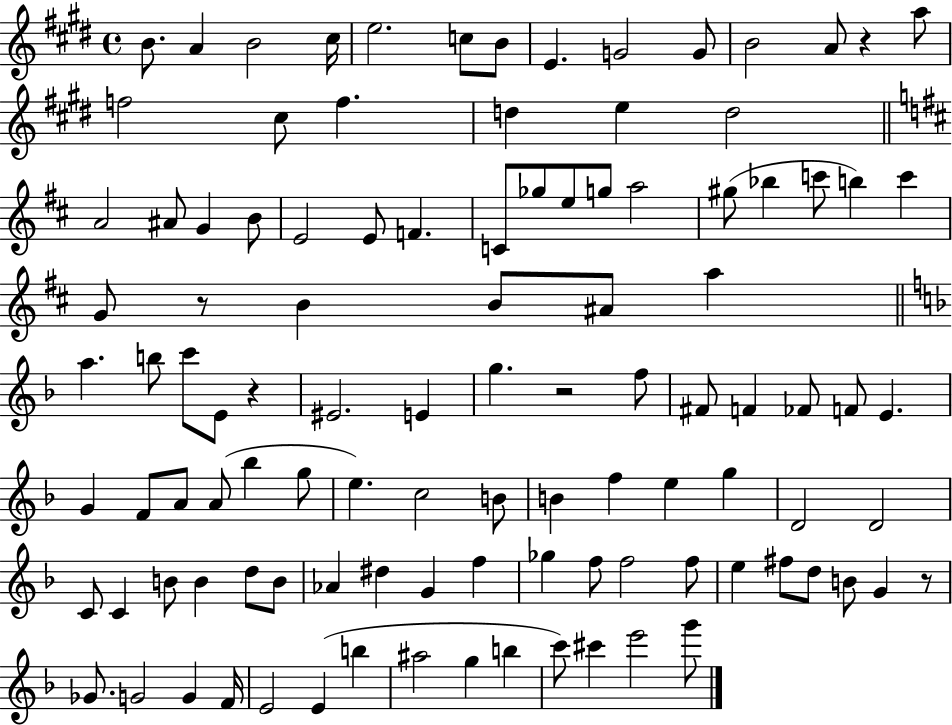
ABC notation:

X:1
T:
M:C
L:1/8
K:E
B3/2 A2 B4 c/2 | e6 =c B | E3 =G4 =G | B4 A z2 a |
=f4 c =f3 | =d2 e2 =d4 ||
K:Bm
A4 ^A G2 B | E4 E =F3 | =C _g e =g a4 | (^g _b2 =c' =b2) =c'2 |
G z B2 B ^A =a2 ||
K:F
a3 =b c' E z2 | ^E6 =E2 | g3 z4 f | ^F =F2 _F =F E3 |
G2 F A (A b2 g | e3) c4 =B | =B2 f2 e2 g2 | D4 D4 |
C C2 =B =B2 d =B | _A2 ^d2 G2 f2 | _g2 f f4 f | e2 ^f d =B G2 z |
_G3/2 =G4 =G2 F/2 | E4 (E2 =b2 | ^a4 g2 =b2 | c') ^c'2 e'4 g' |]